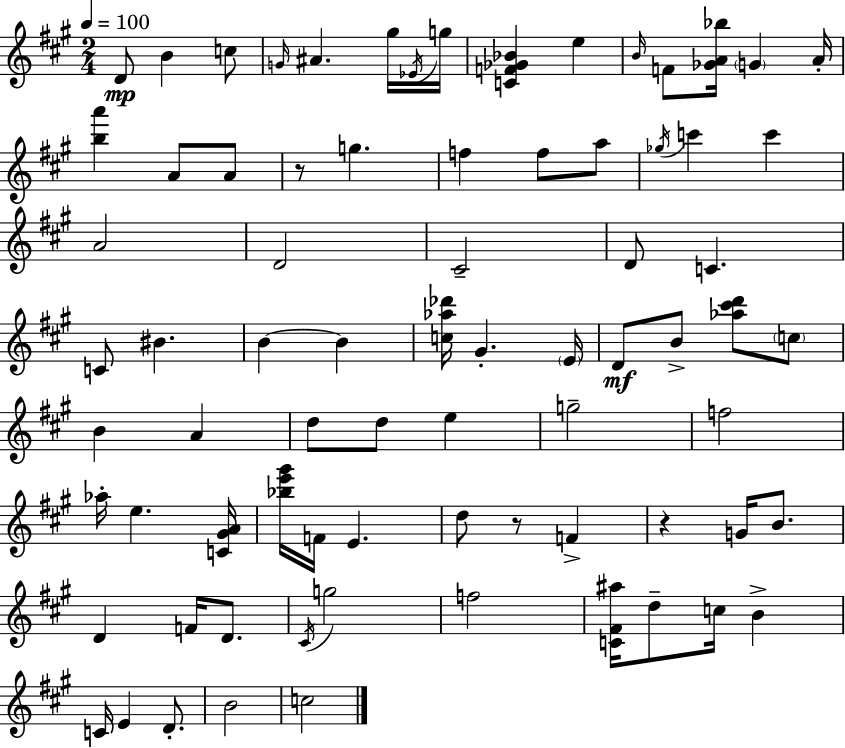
X:1
T:
M:2/4
L:1/8
Q:1/4=100
K:A
!mp!D B2 =c | {=G/2} ^A3 ^g/2 {/_E/2} =g/2 | [=C=F_G_B]2 e2 | {B/2} =F [_GA_b]/2 =G2 .A/2 |
[ba']2 A A | z =g3 | =f2 =f a | {/_g/2} =c'2 =c'2 |
A4 | D4 | !tenuto!C4 | D =C3 |
=C ^B3 | B2- B2 | [=c_a_d']/2 .G3 E/2 | !mf!D !accent!B [_ac'd'] =c |
B2 A2 | d d e2 | !tenuto!=g4 | =f4 |
._a/2 e3 [=CG=A]/2 | [_be'g']/2 =F/2 E3 | d z !accent!=F2 | z2 =G/2 B3/2 |
D2 =F/2 D3/2 | {/C/2} =g4 | =f4 | [=CF^a]/2 !tenuto!d =c/2 !accent!B2 |
=C/2 E2 .D3/2 | B4 | =c4 |]